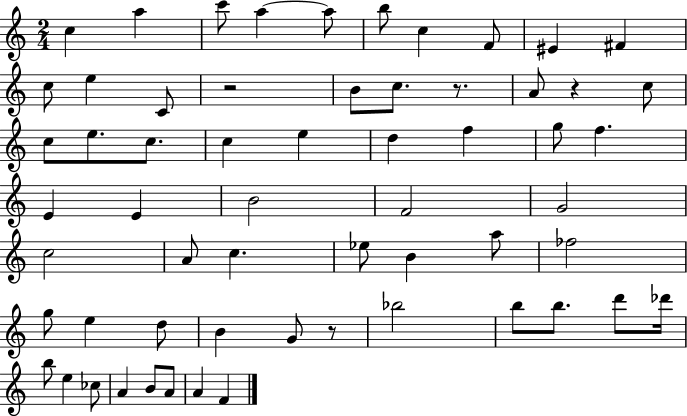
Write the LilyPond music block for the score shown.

{
  \clef treble
  \numericTimeSignature
  \time 2/4
  \key c \major
  c''4 a''4 | c'''8 a''4~ a''8 | b''8 c''4 f'8 | eis'4 fis'4 | \break c''8 e''4 c'8 | r2 | b'8 c''8. r8. | a'8 r4 c''8 | \break c''8 e''8. c''8. | c''4 e''4 | d''4 f''4 | g''8 f''4. | \break e'4 e'4 | b'2 | f'2 | g'2 | \break c''2 | a'8 c''4. | ees''8 b'4 a''8 | fes''2 | \break g''8 e''4 d''8 | b'4 g'8 r8 | bes''2 | b''8 b''8. d'''8 des'''16 | \break b''8 e''4 ces''8 | a'4 b'8 a'8 | a'4 f'4 | \bar "|."
}